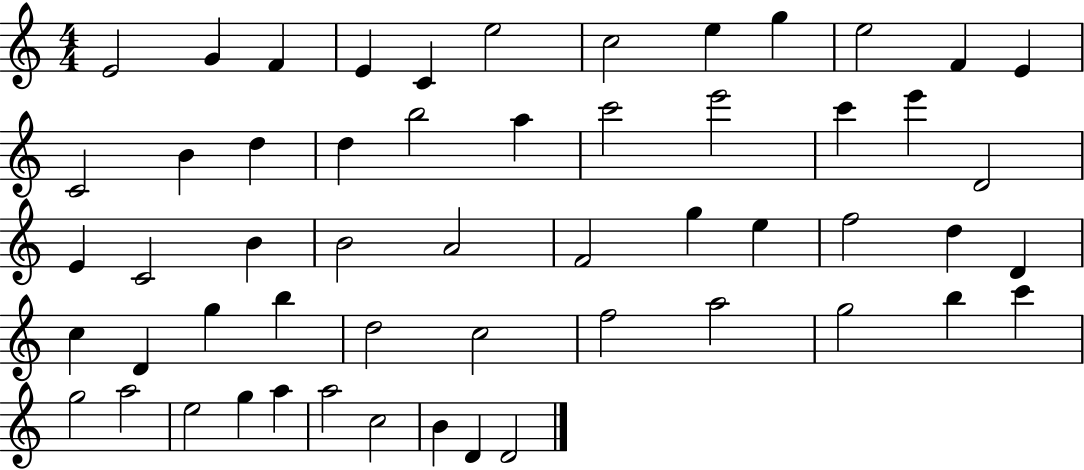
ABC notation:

X:1
T:
M:4/4
L:1/8
K:C
E4 G2 F2 | E2 C2 e4 | c4 e2 g2 | e4 F2 E2 |
C4 B2 d2 | d2 b4 a2 | c'4 e'4 | c'2 e'2 D4 |
E2 C4 B2 | B4 A4 | F4 g2 e2 | f4 d2 D2 |
c2 D2 g2 b2 | d4 c4 | f4 a4 | g4 b2 c'2 |
g4 a4 | e4 g2 a2 | a4 c4 | B2 D2 D4 |]